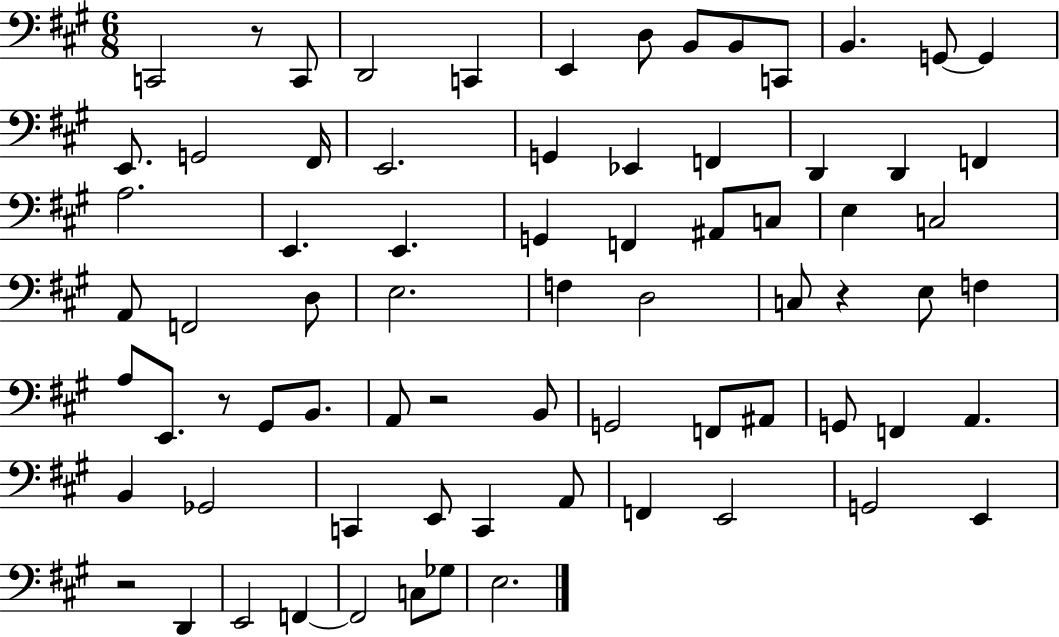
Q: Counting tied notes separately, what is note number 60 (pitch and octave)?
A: E2